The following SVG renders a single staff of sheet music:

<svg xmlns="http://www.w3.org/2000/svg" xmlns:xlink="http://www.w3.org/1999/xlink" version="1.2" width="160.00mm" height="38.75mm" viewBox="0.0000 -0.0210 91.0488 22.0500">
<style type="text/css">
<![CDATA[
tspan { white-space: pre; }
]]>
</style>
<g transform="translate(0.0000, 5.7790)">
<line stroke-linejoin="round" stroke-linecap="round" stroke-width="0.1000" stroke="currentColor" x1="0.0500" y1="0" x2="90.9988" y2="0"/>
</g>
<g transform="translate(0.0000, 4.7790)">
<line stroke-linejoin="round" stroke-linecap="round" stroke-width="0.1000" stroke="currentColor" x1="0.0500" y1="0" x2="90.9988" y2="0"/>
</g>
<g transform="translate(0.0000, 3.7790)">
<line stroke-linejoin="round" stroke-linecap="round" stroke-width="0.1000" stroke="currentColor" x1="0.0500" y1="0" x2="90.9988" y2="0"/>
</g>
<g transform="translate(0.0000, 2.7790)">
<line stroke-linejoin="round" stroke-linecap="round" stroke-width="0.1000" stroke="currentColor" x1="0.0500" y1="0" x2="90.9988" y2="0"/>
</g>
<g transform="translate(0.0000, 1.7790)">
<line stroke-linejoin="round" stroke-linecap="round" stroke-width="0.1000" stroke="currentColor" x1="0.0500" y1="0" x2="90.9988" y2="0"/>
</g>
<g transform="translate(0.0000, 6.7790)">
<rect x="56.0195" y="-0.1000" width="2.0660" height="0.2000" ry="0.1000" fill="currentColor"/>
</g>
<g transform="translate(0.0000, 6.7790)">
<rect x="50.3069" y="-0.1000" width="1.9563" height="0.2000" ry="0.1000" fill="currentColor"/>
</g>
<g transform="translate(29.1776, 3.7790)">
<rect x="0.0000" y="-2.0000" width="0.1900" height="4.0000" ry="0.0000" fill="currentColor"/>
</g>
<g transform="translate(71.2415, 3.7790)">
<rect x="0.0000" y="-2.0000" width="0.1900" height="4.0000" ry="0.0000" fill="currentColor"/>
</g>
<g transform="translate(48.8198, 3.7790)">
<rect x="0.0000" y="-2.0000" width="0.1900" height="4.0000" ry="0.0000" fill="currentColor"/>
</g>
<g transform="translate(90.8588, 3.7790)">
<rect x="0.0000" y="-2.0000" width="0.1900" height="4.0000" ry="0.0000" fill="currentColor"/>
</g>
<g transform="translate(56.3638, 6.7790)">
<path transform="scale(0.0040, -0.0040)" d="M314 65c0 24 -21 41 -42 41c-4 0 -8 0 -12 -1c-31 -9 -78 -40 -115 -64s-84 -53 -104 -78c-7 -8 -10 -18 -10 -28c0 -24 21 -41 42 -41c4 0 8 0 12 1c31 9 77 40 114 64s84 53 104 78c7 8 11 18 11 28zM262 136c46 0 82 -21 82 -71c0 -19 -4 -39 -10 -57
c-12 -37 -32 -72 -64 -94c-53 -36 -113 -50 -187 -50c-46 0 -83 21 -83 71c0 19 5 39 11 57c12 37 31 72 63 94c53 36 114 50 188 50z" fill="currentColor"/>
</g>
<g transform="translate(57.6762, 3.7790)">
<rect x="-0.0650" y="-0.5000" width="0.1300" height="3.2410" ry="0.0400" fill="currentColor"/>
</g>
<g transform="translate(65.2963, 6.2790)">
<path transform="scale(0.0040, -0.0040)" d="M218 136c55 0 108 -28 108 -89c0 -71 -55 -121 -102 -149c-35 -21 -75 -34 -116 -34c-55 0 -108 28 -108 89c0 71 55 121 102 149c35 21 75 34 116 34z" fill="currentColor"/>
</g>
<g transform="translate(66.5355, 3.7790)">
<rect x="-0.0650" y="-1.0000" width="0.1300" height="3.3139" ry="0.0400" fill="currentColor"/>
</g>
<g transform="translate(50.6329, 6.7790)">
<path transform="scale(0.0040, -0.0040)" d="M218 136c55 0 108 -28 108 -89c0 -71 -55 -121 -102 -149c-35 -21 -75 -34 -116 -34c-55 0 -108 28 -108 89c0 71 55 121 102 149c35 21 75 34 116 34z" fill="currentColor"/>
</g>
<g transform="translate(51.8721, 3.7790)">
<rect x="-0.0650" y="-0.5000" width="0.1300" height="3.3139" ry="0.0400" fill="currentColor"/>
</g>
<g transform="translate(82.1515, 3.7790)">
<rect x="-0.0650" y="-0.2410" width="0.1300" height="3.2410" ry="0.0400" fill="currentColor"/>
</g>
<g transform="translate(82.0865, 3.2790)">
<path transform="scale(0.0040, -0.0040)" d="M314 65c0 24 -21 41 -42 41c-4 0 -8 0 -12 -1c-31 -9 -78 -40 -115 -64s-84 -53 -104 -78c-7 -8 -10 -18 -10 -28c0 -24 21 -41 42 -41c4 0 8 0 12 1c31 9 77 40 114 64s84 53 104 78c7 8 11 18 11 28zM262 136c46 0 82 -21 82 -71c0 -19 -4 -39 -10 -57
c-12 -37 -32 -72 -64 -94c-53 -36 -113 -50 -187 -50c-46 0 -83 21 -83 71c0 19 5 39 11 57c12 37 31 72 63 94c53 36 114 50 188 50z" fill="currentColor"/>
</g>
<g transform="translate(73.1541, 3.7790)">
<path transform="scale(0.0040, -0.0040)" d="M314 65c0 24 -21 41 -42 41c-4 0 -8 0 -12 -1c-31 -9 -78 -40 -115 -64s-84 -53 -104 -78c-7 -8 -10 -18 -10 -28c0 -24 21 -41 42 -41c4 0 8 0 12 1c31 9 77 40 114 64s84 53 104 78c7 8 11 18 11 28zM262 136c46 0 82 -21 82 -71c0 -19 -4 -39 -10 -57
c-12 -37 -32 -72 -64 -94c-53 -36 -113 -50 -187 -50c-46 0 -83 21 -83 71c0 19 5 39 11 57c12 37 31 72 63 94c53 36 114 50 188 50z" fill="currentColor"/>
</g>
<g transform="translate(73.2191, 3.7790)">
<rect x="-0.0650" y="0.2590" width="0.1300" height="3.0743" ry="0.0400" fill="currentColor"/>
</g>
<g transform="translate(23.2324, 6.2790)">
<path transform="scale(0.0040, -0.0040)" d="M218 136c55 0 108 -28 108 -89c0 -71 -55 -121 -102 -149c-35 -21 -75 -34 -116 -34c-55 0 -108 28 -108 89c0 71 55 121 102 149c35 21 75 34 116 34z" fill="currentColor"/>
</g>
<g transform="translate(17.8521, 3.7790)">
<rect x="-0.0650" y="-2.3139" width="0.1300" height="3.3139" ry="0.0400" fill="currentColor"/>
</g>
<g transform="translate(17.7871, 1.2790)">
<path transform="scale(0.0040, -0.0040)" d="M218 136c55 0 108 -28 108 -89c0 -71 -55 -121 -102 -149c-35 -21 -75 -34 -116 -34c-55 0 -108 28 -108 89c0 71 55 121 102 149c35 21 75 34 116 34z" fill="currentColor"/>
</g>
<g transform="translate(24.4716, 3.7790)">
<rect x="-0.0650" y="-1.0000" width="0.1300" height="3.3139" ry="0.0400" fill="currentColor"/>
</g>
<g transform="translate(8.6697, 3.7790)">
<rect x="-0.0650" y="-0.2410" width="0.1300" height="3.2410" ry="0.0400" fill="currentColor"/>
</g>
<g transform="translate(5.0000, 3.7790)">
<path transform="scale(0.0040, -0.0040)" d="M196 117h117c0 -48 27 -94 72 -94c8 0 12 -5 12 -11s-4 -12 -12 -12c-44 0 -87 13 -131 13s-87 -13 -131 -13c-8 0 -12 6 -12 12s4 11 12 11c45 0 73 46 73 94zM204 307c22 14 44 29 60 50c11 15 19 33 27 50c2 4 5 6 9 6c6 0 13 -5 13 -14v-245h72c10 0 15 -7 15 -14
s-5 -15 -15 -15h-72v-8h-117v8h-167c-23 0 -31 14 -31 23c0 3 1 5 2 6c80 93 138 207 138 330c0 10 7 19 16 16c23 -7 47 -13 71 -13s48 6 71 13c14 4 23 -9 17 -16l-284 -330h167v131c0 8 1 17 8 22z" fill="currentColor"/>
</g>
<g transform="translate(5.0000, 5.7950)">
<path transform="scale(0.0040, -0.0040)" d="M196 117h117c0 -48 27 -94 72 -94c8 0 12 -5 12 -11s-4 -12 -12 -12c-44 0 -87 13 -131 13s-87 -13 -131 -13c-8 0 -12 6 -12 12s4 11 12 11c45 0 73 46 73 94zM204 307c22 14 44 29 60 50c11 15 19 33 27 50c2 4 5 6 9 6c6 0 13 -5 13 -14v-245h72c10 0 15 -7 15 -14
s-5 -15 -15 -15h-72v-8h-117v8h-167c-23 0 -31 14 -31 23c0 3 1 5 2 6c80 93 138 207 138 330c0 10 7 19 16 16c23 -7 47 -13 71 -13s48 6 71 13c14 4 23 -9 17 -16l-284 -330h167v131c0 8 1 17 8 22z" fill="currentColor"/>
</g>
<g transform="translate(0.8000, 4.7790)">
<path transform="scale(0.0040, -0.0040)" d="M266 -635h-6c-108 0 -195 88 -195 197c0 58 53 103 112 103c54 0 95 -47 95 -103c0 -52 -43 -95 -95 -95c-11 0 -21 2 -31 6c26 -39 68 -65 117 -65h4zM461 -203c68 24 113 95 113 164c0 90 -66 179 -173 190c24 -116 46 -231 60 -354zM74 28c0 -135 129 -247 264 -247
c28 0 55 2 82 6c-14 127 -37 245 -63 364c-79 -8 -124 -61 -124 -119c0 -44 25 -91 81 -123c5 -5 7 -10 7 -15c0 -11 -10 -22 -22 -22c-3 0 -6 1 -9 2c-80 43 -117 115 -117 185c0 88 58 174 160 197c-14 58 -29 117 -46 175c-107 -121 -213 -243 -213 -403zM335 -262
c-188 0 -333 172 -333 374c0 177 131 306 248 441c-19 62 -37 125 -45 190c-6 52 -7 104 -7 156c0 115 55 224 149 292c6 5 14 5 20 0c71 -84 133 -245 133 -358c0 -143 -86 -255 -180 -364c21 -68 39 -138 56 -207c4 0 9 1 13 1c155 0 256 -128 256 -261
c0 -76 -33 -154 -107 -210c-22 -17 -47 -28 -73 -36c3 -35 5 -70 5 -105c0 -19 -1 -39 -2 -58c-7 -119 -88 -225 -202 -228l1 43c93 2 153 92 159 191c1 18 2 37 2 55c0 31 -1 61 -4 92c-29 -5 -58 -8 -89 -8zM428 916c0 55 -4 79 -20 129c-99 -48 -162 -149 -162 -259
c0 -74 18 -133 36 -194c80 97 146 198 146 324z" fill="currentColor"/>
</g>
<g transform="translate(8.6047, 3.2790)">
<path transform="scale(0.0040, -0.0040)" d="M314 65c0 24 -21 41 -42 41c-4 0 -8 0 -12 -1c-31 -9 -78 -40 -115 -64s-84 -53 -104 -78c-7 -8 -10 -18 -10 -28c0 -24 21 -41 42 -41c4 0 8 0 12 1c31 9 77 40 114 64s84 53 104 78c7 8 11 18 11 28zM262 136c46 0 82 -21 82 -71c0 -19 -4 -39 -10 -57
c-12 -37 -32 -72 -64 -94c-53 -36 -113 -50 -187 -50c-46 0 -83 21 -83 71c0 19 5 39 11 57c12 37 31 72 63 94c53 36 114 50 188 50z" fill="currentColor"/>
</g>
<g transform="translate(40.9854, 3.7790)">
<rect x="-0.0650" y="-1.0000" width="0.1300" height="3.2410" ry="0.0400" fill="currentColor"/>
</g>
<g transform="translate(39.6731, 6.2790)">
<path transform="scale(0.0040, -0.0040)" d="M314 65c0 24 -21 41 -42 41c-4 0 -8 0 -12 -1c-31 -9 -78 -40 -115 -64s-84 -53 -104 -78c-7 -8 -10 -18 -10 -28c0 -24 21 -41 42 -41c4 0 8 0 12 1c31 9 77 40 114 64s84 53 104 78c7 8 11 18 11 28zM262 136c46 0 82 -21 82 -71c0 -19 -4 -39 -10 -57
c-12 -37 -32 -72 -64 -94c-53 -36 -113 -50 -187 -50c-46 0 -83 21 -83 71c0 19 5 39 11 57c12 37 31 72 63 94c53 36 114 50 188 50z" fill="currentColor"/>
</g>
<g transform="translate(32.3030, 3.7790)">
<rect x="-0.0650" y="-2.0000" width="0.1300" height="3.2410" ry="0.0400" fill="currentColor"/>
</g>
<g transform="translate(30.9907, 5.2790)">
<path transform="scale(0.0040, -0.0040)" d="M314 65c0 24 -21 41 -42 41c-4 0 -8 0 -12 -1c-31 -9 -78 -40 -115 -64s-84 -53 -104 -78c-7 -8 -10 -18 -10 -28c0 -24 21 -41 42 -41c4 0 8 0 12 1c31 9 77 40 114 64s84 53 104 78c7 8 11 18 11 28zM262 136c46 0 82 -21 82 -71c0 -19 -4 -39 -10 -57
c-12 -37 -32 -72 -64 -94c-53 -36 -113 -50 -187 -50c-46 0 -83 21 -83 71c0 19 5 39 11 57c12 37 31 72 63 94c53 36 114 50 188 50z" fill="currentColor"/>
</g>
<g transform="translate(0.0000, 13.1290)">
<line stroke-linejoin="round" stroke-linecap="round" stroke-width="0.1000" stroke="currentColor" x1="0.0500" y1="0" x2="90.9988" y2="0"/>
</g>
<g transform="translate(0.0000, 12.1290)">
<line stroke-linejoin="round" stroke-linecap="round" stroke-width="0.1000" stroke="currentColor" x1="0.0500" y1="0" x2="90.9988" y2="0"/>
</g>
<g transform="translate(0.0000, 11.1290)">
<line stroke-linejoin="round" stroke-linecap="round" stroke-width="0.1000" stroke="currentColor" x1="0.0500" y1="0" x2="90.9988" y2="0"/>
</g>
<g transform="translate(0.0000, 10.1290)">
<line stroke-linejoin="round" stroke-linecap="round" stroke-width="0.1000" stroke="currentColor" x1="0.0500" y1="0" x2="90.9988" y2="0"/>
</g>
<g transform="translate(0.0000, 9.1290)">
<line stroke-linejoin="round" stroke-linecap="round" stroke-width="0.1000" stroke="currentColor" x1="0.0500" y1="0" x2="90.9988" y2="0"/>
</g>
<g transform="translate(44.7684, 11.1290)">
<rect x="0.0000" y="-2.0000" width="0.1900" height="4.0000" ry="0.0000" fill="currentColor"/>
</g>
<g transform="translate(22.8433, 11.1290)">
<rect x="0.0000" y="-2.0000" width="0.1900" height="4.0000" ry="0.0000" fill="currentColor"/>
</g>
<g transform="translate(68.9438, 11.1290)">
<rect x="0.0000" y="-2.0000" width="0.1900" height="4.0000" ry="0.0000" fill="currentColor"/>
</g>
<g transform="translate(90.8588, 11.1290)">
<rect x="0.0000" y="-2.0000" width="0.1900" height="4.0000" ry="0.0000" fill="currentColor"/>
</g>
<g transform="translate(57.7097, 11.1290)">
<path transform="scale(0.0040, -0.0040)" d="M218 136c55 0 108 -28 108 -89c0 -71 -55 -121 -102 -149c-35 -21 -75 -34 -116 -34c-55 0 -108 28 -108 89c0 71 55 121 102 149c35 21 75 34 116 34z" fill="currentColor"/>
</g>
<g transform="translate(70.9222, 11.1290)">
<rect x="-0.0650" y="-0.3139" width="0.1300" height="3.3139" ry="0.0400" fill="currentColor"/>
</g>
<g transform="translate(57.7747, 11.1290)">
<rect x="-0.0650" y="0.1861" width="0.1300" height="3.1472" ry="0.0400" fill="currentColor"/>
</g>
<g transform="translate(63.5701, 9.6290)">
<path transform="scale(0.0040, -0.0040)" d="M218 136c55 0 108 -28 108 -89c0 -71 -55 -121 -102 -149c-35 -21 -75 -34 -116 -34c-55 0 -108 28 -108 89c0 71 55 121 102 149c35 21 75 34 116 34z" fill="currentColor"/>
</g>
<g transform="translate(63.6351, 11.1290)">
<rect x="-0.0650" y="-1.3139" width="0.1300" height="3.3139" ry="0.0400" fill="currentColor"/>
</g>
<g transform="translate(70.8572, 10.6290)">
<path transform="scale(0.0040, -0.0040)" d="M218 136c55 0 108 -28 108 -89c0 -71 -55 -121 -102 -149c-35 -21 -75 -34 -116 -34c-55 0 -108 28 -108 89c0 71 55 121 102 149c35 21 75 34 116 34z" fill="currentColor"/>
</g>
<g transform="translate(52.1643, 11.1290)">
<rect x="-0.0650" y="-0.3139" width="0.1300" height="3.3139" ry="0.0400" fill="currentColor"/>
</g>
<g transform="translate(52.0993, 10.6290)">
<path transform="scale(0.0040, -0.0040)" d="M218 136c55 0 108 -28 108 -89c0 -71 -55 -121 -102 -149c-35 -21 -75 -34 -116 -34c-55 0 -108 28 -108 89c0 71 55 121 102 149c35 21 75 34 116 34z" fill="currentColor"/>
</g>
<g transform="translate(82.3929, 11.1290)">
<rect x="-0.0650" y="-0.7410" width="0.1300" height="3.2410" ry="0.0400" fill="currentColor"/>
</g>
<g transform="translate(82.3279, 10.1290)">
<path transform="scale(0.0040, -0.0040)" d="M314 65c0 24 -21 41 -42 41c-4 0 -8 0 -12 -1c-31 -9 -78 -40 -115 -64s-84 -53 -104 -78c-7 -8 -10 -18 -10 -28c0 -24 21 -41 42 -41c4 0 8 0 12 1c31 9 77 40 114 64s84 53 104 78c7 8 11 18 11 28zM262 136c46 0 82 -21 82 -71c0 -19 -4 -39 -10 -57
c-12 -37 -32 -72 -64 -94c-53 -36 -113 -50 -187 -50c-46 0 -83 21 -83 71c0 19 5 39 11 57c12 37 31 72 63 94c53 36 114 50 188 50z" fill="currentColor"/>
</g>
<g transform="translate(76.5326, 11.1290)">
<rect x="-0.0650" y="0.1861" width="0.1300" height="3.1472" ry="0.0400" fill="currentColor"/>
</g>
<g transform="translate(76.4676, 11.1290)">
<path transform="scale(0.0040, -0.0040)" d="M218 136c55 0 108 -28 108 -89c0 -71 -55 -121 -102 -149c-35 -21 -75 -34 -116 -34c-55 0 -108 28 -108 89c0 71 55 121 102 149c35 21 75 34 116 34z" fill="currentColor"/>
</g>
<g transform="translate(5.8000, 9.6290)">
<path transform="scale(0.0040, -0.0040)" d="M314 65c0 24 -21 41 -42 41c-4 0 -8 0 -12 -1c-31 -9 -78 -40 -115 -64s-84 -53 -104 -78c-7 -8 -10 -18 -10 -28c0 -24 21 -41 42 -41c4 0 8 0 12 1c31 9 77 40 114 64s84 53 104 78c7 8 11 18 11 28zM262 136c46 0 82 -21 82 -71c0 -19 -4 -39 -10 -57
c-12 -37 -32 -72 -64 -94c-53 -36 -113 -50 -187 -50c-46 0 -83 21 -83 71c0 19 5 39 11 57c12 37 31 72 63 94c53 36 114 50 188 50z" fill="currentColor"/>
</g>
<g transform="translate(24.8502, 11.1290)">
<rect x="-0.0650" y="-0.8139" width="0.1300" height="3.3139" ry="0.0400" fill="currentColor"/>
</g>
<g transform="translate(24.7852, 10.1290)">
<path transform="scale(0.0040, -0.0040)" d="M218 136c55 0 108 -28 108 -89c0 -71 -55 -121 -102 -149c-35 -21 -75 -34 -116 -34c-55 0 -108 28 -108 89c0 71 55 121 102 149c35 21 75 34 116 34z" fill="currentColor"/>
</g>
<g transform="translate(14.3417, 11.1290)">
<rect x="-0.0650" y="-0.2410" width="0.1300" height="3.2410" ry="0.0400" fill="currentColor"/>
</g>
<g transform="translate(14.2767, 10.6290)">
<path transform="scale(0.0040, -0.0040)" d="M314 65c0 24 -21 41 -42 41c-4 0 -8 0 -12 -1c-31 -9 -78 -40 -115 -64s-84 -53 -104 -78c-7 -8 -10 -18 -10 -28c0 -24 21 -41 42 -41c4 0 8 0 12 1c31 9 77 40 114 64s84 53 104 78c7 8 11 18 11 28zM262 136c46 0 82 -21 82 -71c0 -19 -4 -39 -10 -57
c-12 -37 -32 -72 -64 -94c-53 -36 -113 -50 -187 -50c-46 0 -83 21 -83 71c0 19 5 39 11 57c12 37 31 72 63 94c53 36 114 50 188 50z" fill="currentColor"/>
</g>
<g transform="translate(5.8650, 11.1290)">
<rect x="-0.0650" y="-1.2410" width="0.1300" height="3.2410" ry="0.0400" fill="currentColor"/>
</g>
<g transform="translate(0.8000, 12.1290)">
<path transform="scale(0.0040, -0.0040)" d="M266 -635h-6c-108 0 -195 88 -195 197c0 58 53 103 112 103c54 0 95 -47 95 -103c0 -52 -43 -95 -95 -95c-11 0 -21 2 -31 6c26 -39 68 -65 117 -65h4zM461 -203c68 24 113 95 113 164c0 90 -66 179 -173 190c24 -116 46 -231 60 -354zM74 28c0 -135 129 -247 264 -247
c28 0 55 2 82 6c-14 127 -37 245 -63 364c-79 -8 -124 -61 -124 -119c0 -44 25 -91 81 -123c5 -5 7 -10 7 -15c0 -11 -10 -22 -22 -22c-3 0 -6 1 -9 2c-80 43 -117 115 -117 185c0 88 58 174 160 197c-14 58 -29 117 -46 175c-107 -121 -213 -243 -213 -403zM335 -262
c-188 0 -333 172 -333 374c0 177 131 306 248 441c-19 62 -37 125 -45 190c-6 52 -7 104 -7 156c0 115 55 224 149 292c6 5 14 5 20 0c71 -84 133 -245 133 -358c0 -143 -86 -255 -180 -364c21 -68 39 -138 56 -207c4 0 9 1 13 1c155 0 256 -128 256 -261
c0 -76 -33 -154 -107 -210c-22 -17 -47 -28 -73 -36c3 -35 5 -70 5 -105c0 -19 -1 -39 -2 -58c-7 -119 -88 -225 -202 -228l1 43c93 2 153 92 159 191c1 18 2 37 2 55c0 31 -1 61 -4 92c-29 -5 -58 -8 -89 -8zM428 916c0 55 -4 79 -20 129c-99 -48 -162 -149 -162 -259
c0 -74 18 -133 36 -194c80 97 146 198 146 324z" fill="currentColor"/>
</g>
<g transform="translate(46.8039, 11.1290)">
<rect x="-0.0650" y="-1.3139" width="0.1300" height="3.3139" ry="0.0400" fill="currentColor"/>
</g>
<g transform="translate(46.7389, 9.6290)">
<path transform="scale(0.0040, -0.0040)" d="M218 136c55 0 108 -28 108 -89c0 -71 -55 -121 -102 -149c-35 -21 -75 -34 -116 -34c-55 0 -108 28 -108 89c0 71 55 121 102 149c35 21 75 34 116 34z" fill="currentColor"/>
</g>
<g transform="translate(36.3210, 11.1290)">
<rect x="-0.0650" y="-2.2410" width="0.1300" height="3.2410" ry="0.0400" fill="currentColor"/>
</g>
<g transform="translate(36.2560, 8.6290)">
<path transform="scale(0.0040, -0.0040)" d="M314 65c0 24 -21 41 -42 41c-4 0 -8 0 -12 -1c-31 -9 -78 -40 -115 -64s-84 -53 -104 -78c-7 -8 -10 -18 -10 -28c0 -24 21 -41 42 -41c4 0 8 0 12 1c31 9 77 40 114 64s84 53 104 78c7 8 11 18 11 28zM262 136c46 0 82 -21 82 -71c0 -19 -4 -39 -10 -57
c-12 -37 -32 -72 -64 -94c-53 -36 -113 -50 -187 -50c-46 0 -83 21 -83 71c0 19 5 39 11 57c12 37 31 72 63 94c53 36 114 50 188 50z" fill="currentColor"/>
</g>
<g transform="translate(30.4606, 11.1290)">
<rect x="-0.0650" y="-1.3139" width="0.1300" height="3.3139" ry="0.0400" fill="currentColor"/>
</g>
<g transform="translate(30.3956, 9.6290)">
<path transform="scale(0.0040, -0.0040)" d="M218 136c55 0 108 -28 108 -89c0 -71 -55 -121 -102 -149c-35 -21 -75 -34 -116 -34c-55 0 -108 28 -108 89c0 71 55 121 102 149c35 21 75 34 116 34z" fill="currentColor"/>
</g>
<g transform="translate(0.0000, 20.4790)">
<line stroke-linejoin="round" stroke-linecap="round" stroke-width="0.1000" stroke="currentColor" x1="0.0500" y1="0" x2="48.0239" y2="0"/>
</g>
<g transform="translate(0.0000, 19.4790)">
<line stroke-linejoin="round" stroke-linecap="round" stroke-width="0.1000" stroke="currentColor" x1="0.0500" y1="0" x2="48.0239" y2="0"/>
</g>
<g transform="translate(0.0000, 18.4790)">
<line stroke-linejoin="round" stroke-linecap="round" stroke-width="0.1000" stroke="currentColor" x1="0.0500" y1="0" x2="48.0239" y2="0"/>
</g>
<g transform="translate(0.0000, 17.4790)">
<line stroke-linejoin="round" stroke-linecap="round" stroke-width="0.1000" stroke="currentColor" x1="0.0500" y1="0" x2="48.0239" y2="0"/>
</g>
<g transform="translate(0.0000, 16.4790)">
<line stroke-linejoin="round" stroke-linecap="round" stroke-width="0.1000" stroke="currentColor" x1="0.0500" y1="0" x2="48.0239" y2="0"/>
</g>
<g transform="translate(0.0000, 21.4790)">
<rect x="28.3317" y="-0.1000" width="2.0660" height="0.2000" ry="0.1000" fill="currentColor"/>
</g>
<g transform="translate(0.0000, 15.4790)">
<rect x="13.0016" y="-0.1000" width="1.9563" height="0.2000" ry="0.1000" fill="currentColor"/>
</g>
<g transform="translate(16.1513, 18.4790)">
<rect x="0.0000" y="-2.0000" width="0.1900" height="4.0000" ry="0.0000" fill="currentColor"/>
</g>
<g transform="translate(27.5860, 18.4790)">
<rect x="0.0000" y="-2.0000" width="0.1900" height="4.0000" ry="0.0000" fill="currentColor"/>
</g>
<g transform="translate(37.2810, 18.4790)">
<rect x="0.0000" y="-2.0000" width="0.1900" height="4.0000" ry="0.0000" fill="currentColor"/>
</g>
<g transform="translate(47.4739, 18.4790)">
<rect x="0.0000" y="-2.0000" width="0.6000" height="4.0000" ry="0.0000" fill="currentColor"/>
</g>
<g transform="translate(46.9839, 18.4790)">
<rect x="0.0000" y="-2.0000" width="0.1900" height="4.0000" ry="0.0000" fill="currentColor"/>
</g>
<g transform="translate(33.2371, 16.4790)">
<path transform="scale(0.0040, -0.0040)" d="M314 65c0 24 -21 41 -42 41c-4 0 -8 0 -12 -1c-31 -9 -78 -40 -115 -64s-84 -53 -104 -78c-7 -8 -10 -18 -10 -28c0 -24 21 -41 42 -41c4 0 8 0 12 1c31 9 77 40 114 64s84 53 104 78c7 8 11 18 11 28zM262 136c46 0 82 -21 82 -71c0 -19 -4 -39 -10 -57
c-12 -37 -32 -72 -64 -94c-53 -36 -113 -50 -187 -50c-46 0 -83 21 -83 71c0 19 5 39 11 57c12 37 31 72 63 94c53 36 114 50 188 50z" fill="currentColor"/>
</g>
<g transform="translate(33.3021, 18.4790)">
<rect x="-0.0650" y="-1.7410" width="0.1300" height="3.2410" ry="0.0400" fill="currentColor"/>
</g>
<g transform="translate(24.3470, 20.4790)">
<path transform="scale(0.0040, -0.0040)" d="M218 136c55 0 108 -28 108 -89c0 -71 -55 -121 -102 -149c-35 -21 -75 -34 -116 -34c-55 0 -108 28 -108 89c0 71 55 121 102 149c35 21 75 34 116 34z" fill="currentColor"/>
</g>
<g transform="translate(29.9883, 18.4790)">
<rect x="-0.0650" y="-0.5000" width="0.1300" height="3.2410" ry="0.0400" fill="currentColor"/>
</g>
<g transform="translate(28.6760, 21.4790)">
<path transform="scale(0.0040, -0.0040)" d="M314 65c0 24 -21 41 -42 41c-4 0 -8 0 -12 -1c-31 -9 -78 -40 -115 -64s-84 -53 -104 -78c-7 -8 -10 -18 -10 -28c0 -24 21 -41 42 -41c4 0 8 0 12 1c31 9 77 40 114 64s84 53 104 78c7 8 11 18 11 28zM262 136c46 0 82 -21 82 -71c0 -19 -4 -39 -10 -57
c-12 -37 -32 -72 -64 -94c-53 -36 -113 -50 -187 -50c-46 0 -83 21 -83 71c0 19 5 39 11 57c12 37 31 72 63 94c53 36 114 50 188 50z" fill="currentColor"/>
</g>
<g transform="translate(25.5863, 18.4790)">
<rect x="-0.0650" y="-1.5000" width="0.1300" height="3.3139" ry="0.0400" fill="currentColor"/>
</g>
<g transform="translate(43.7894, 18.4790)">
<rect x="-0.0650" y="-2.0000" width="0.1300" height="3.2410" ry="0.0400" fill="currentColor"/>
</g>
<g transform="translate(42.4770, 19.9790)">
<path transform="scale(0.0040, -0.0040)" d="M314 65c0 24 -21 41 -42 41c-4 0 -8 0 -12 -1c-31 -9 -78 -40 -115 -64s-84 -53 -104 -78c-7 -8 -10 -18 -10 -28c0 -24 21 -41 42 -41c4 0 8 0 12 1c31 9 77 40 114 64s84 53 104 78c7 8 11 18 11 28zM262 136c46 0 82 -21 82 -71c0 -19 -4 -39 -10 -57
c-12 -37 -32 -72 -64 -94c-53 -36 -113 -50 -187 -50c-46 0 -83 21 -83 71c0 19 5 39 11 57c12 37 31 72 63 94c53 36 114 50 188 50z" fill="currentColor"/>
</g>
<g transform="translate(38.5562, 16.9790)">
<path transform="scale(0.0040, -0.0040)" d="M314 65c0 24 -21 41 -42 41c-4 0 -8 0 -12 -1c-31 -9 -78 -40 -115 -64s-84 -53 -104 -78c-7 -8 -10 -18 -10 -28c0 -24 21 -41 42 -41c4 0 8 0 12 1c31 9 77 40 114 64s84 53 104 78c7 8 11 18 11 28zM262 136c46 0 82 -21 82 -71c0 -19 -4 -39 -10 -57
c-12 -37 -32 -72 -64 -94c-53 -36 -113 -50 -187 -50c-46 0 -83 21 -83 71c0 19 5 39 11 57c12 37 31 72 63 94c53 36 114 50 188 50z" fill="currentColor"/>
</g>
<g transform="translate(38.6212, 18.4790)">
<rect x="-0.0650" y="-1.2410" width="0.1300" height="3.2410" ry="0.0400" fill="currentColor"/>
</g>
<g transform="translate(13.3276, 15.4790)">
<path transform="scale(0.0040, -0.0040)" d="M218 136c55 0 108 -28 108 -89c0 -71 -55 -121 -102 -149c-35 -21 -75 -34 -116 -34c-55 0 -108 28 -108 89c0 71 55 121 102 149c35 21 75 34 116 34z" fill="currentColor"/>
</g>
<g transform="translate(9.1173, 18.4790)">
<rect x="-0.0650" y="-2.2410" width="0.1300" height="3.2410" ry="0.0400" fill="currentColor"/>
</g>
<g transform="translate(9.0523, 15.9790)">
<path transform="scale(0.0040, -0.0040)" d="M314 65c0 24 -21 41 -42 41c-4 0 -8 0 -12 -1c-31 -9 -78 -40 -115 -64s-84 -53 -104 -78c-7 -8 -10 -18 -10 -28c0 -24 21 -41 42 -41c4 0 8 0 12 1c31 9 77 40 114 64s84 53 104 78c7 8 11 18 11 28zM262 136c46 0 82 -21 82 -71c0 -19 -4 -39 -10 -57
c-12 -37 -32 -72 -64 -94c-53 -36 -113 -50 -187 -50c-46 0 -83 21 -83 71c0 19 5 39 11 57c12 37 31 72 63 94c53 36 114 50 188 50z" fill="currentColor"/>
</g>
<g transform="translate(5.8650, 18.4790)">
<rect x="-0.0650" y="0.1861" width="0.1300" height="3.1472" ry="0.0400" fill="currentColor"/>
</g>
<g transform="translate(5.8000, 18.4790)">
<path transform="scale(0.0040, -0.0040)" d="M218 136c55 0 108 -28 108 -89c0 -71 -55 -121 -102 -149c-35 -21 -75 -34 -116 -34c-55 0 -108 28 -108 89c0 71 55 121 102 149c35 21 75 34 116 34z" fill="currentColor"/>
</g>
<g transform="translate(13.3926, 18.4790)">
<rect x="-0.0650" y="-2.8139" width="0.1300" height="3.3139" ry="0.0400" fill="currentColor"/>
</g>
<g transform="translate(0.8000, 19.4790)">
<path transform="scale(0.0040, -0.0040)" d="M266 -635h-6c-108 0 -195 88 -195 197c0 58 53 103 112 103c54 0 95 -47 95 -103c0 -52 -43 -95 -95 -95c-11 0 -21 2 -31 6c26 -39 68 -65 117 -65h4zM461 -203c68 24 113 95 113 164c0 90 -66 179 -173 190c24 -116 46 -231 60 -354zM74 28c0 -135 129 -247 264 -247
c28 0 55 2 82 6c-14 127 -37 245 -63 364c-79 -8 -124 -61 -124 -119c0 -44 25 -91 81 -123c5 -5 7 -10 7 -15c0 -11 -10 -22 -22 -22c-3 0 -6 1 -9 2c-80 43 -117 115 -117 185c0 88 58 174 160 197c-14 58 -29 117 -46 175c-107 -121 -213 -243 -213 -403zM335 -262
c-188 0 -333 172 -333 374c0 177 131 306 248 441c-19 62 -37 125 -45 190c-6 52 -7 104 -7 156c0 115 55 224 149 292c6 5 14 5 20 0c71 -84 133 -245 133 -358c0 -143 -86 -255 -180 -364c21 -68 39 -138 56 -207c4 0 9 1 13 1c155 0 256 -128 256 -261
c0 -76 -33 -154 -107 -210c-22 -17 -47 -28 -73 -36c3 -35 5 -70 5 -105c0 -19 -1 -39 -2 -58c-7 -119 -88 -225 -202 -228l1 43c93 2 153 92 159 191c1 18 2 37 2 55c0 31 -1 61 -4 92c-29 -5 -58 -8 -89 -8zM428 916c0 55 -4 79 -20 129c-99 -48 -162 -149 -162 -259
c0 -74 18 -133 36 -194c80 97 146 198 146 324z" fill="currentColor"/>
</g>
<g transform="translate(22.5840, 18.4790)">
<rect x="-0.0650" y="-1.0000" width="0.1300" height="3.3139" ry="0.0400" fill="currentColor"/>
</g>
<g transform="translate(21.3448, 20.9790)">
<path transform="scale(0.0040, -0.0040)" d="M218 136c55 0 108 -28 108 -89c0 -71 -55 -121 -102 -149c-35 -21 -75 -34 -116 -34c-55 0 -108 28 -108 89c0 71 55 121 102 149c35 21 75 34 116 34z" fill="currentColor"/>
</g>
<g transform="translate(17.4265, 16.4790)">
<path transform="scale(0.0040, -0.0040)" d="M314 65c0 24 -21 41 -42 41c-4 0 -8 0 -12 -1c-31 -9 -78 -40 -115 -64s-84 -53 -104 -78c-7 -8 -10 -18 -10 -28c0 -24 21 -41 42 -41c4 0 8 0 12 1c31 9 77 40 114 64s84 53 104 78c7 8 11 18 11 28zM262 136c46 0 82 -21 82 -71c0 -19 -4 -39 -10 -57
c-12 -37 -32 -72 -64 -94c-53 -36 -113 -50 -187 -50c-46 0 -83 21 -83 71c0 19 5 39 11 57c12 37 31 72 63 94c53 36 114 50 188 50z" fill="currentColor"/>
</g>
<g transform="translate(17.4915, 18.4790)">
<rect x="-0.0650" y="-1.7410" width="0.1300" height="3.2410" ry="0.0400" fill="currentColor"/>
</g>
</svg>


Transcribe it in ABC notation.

X:1
T:
M:4/4
L:1/8
K:C
c4 g2 D2 | F4 D4 | C2 C4 D2 | B4 c4 |
e4 c4 | d2 e2 g4 | e2 c2 B2 e2 | c2 B2 d4 |
B2 g4 a2 | f4 D2 E2 | C4 f4 | e4 F4 |]